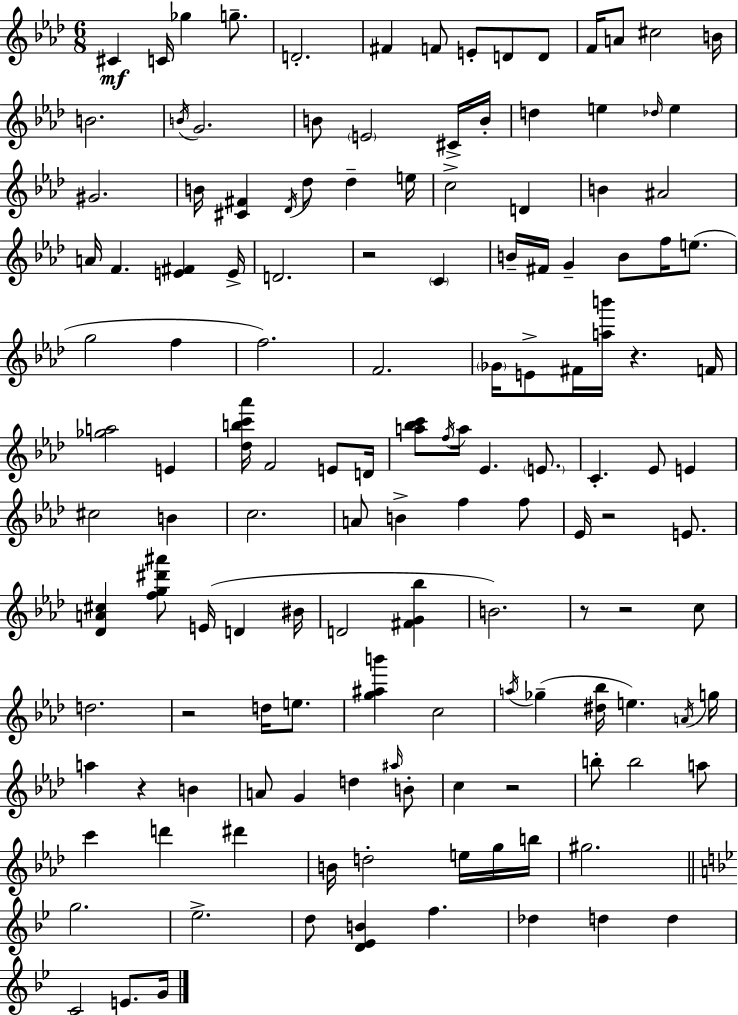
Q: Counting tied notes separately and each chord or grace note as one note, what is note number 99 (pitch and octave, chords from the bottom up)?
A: A4